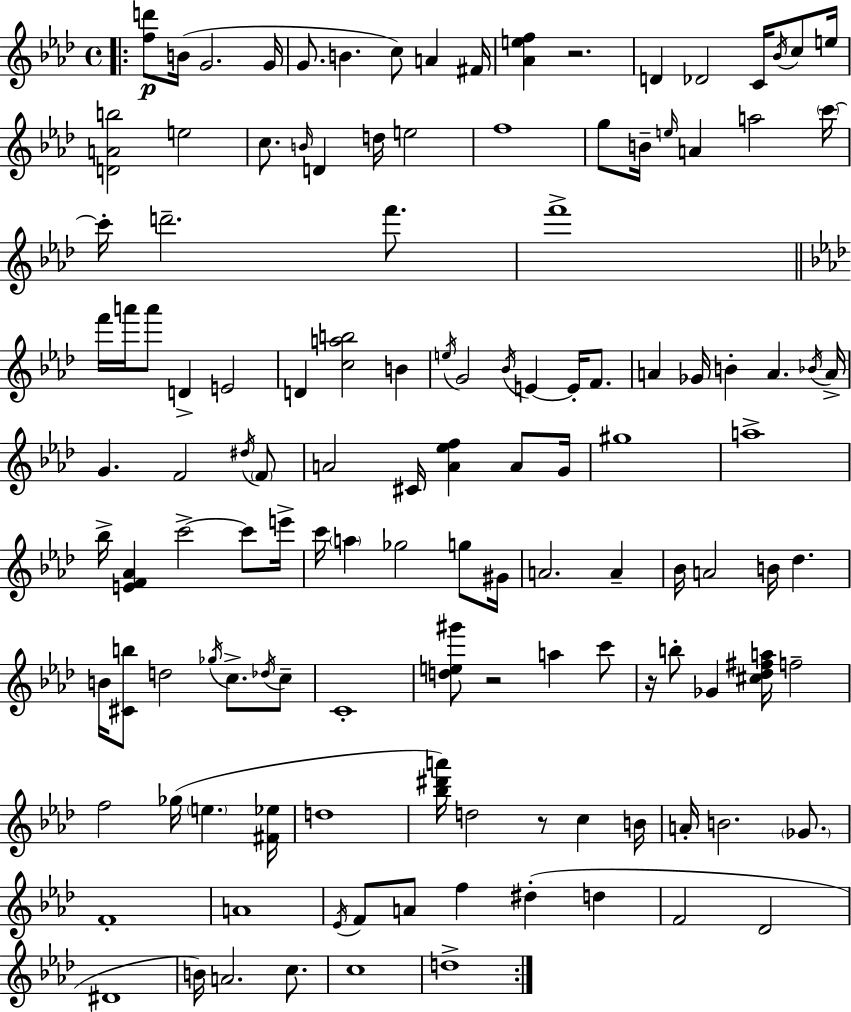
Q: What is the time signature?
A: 4/4